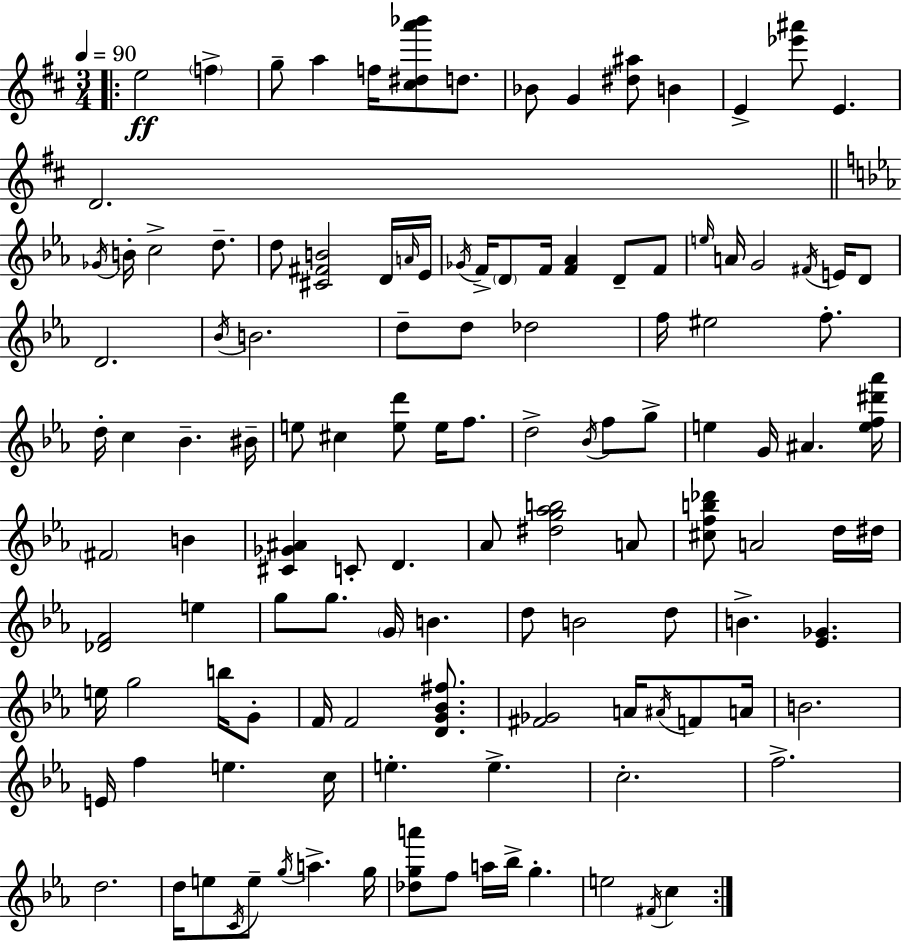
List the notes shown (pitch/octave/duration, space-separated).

E5/h F5/q G5/e A5/q F5/s [C#5,D#5,A6,Bb6]/e D5/e. Bb4/e G4/q [D#5,A#5]/e B4/q E4/q [Eb6,A#6]/e E4/q. D4/h. {Gb4/s} B4/s C5/h D5/e. D5/e [C#4,F#4,B4]/h D4/s {A4/s} Eb4/s {Gb4/s} F4/s D4/e F4/s [F4,Ab4]/q D4/e F4/e {E5/s} A4/s G4/h {F#4/s} E4/s D4/e D4/h. {Bb4/s} B4/h. D5/e D5/e Db5/h F5/s E#5/h F5/e. D5/s C5/q Bb4/q. B#4/s E5/e C#5/q [E5,D6]/e E5/s F5/e. D5/h {Bb4/s} F5/e G5/e E5/q G4/s A#4/q. [E5,F5,D#6,Ab6]/s F#4/h B4/q [C#4,Gb4,A#4]/q C4/e D4/q. Ab4/e [D#5,G5,Ab5,B5]/h A4/e [C#5,F5,B5,Db6]/e A4/h D5/s D#5/s [Db4,F4]/h E5/q G5/e G5/e. G4/s B4/q. D5/e B4/h D5/e B4/q. [Eb4,Gb4]/q. E5/s G5/h B5/s G4/e F4/s F4/h [D4,G4,Bb4,F#5]/e. [F#4,Gb4]/h A4/s {A#4/s} F4/e A4/s B4/h. E4/s F5/q E5/q. C5/s E5/q. E5/q. C5/h. F5/h. D5/h. D5/s E5/e {C4/s} E5/e {G5/s} A5/q. G5/s [Db5,G5,A6]/e F5/e A5/s Bb5/s G5/q. E5/h {F#4/s} C5/q